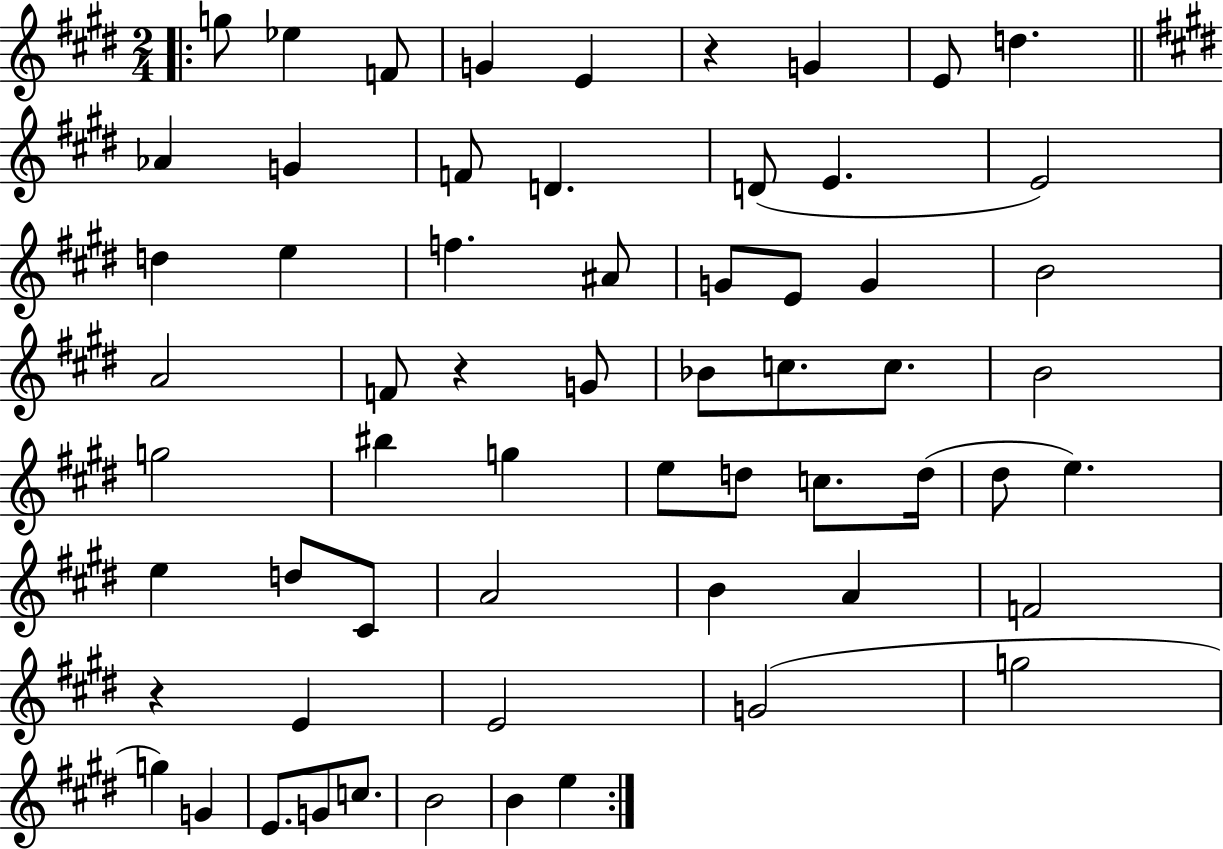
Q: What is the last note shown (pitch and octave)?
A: E5